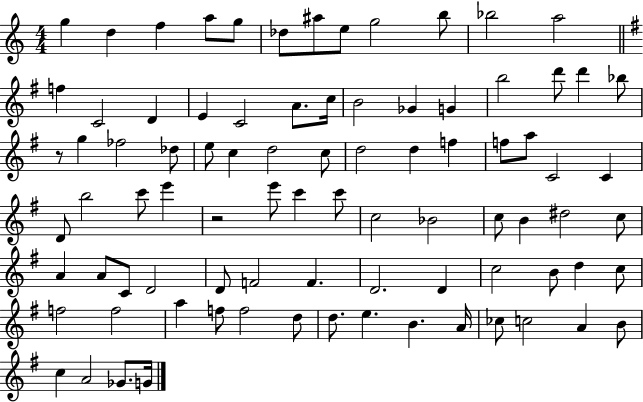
G5/q D5/q F5/q A5/e G5/e Db5/e A#5/e E5/e G5/h B5/e Bb5/h A5/h F5/q C4/h D4/q E4/q C4/h A4/e. C5/s B4/h Gb4/q G4/q B5/h D6/e D6/q Bb5/e R/e G5/q Fb5/h Db5/e E5/e C5/q D5/h C5/e D5/h D5/q F5/q F5/e A5/e C4/h C4/q D4/e B5/h C6/e E6/q R/h E6/e C6/q C6/e C5/h Bb4/h C5/e B4/q D#5/h C5/e A4/q A4/e C4/e D4/h D4/e F4/h F4/q. D4/h. D4/q C5/h B4/e D5/q C5/e F5/h F5/h A5/q F5/e F5/h D5/e D5/e. E5/q. B4/q. A4/s Cb5/e C5/h A4/q B4/e C5/q A4/h Gb4/e. G4/s